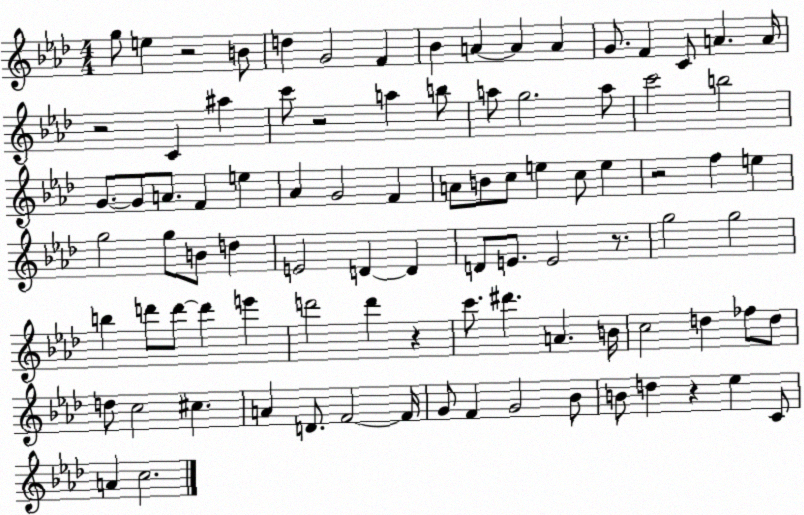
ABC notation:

X:1
T:
M:4/4
L:1/8
K:Ab
g =e2 z4 =B | =d2 G4 F2 | B2 =A2- =A2 =A2 | G3/2 F2 C =A3 =A/2 |
z4 C2 ^a2 | c' z4 =a2 =b | =a g6 =a | c'4 =b4 |
G3/2- G =A3/2 F2 =e2 | A2 G4 F2 | =A =B c =e2 c =e2 | z4 f2 =e2 |
g4 g =B =d2 | =E4 =D2- =D2 | =D =E3/2 =E4 z3/2 | g4 g4 |
=b2 =d' =d'- =d'2 =e'2 | =d'4 =d'2 z2 | c'3/2 ^d'3 =A3 =B/2 | c4 =d2 _f =d |
=d c4 ^c3 | =A2 =D3/2 F4- F/2 | G F2 G4 B | =B =d2 z2 e2 C |
=A2 c6 |]